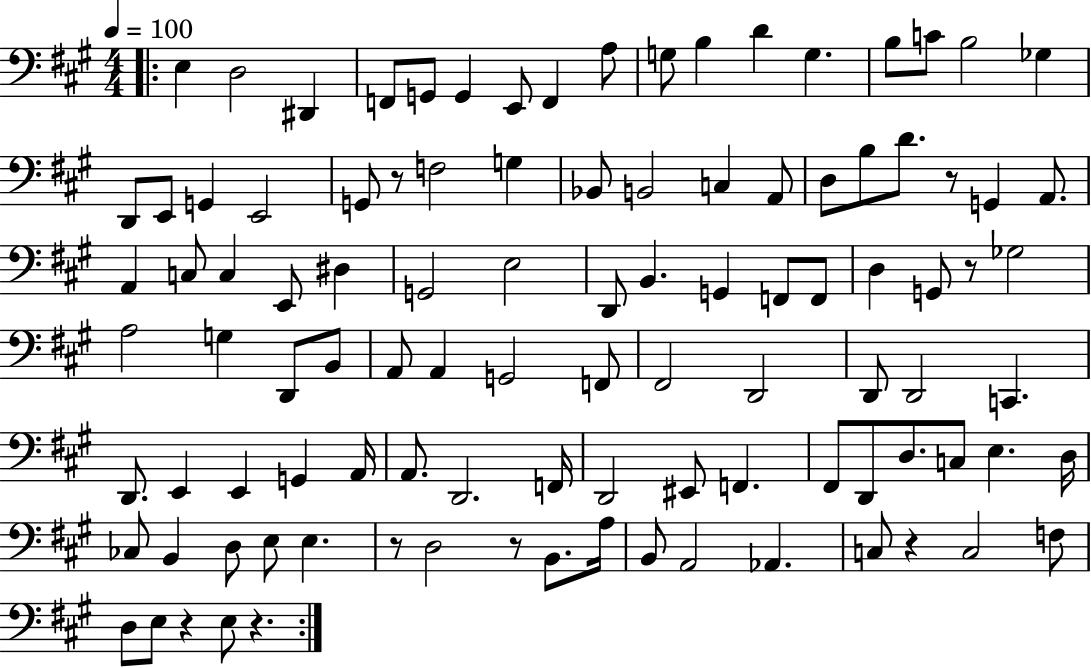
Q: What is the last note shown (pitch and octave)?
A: E3